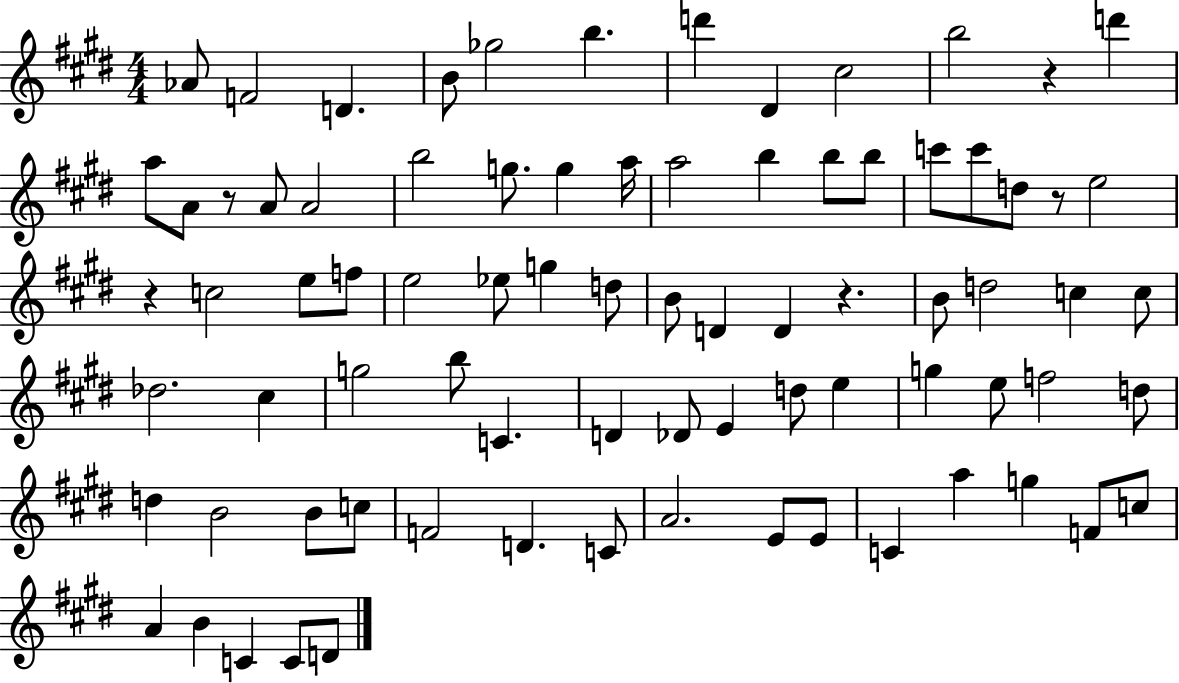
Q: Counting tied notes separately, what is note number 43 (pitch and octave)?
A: C#5